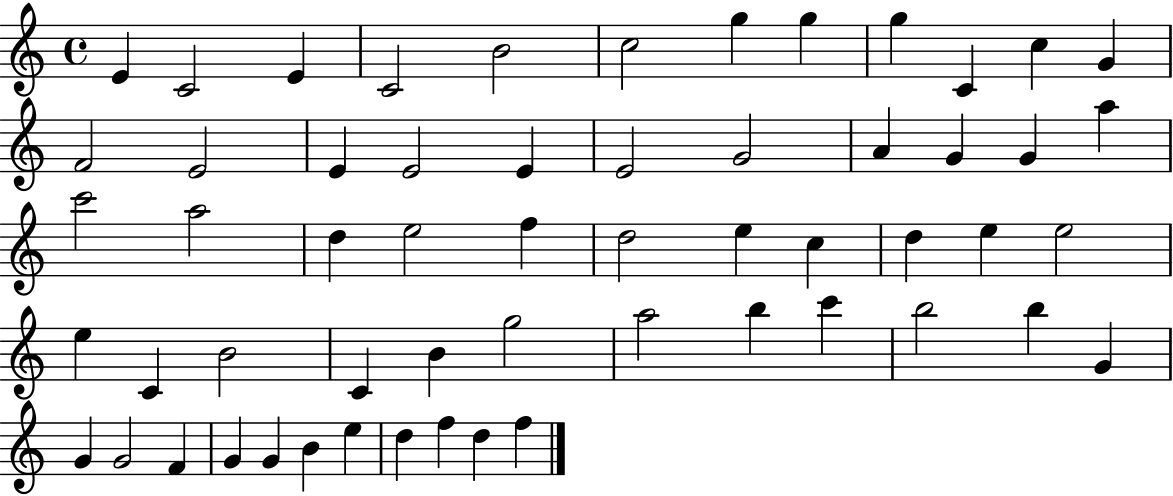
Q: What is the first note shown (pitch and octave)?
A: E4